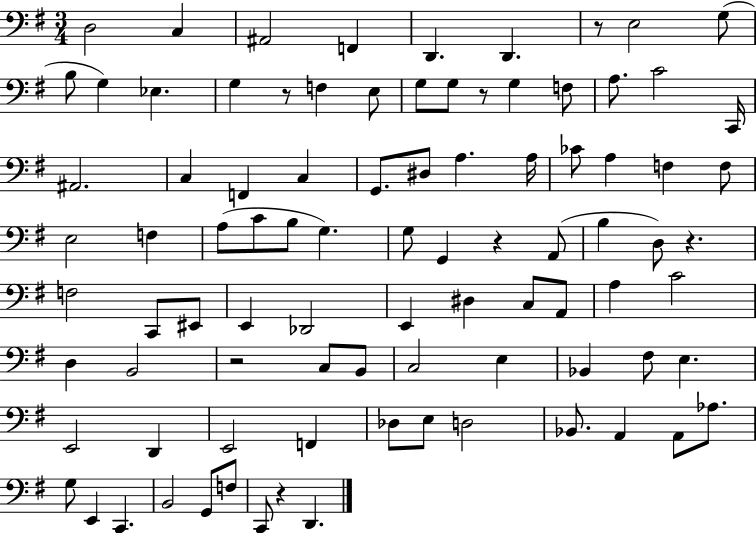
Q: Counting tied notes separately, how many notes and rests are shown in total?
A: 90